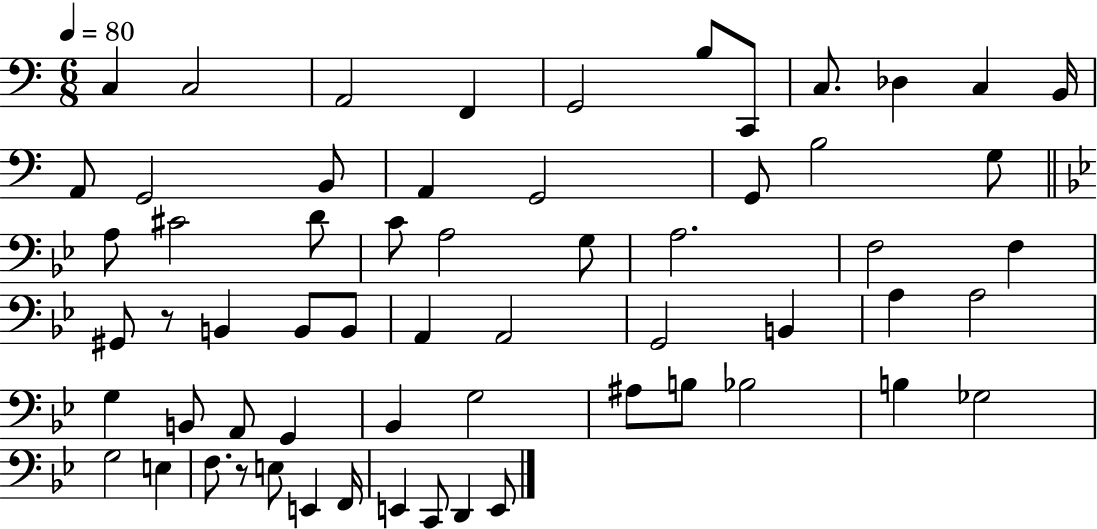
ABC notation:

X:1
T:
M:6/8
L:1/8
Q:1/4=80
K:C clef=bass
C,2 C,4 | A,,4 F,,2 | G,,4 B, C,, | C,3/2 _D,2 C,2 B,,/2 |
A,, G,,4 B,, | A,,2 G,,4 | G,, B,4 G, ||
K:Bb clef=bass
A, ^C4 D | C A,4 G, | A,6 | F,4 F,2 |
^G,, z =B,,2 =B,, =B,, | A,,2 A,,4 | G,,4 =B,,2 | A,2 A,4 |
G,2 =B,, A,, G,,2 | B,,2 G,4 | ^A, =B, _B,4 | =B,2 _G,4 |
G,4 =E,2 | F,3/2 z =E, =E,,2 F,,/2 | =E,,2 C,, D,,2 =E,, |]